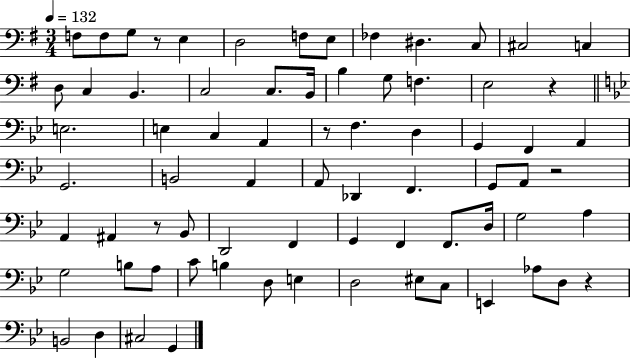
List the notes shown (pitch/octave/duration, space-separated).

F3/e F3/e G3/e R/e E3/q D3/h F3/e E3/e Fb3/q D#3/q. C3/e C#3/h C3/q D3/e C3/q B2/q. C3/h C3/e. B2/s B3/q G3/e F3/q. E3/h R/q E3/h. E3/q C3/q A2/q R/e F3/q. D3/q G2/q F2/q A2/q G2/h. B2/h A2/q A2/e Db2/q F2/q. G2/e A2/e R/h A2/q A#2/q R/e Bb2/e D2/h F2/q G2/q F2/q F2/e. D3/s G3/h A3/q G3/h B3/e A3/e C4/e B3/q D3/e E3/q D3/h E#3/e C3/e E2/q Ab3/e D3/e R/q B2/h D3/q C#3/h G2/q